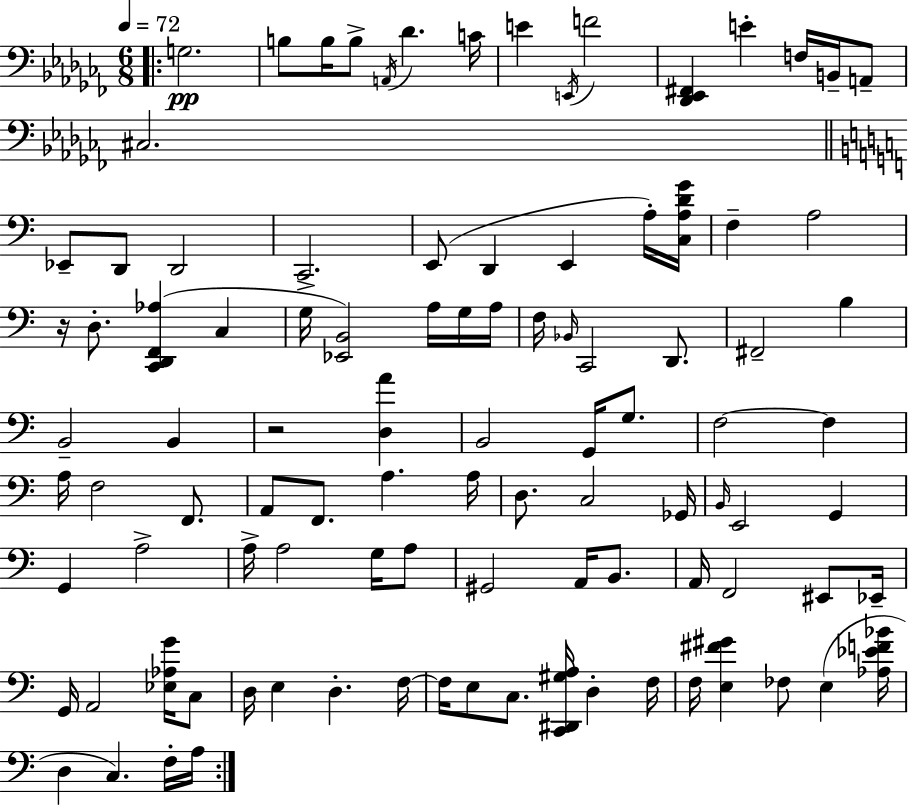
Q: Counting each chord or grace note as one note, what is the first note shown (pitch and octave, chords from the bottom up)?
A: G3